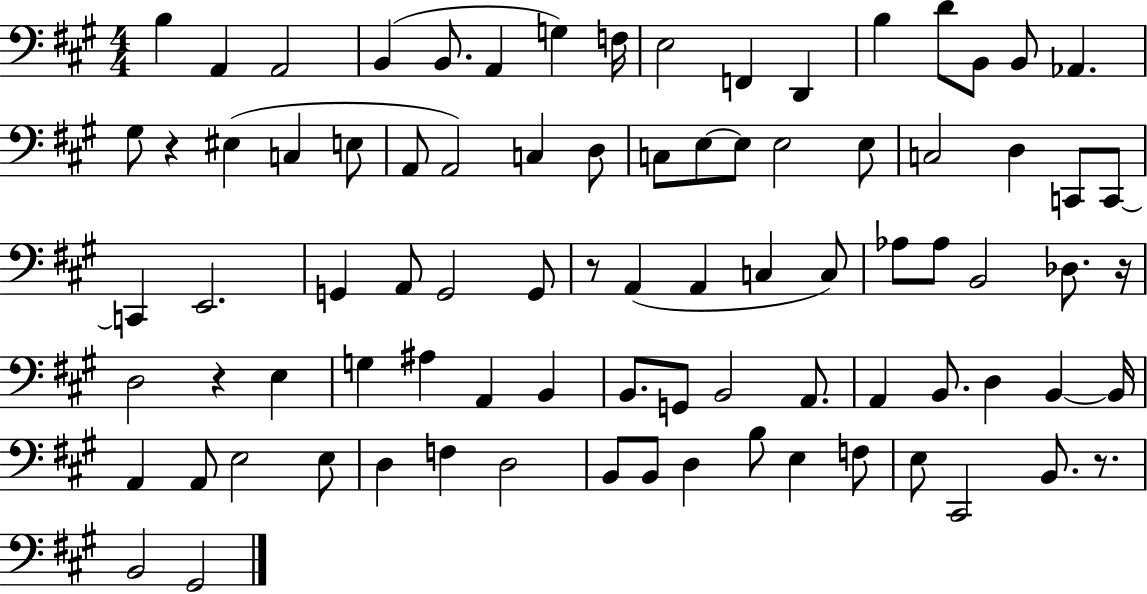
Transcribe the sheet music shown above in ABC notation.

X:1
T:
M:4/4
L:1/8
K:A clef=bass
B,2 A,,2 A,,4 | (B,,2 B,,3/2 A,,2 =G,2) =F,/2 | E,4 =F,,2 D,,2 | B,2 D B,, B,, _A,,3 |
G, z2 (^E,2 =C,2 =E, | A,, A,,4) =C,2 D, | =C, E,- E, E,4 E, | =C,4 D,2 =C,, =C,,- |
=C,,2 E,,6 | =G,,2 A,, =G,,4 =G,, | z (A,,2 A,,2 =C,2 =C,) | _A, _A, B,,4 _D,3/2 z/2 |
D,4 z2 E,2 | =G,2 ^A,2 =A,,2 B,,2 | B,,3/2 =G,, B,,4 A,,3/2 | A,,2 B,,3/2 D,2 B,,2- B,,/2 |
A,,2 A,, E,4 E, | D,2 =F,2 D,4 | B,, B,, D,2 B, E,2 =F, | E, C,,4 B,,3/2 z3/2 |
B,,4 G,,4 |]